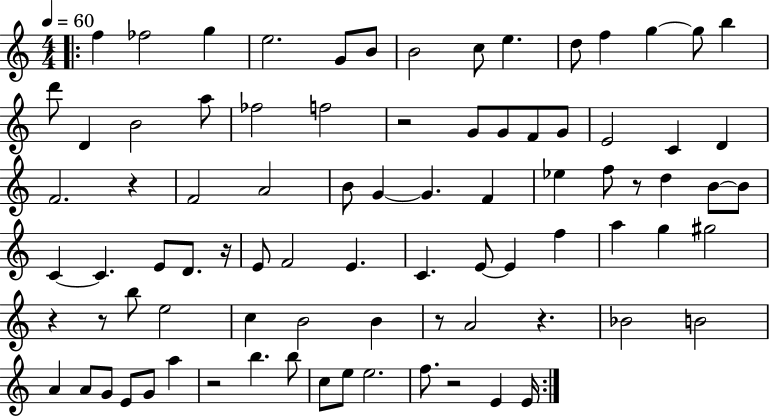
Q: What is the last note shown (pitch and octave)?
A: E4